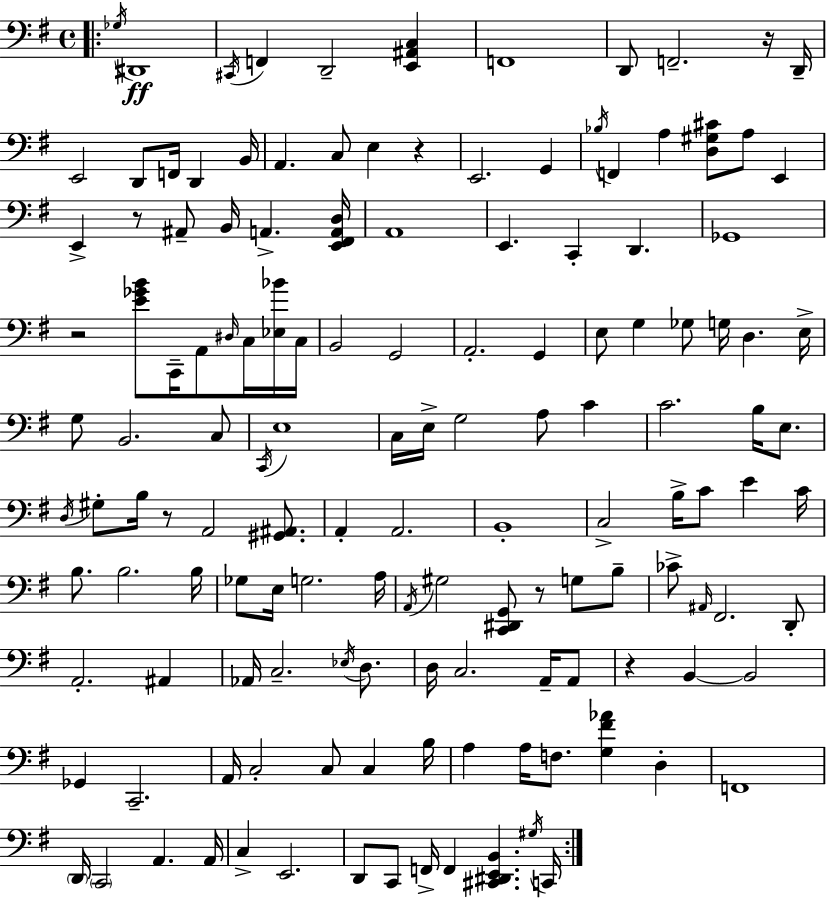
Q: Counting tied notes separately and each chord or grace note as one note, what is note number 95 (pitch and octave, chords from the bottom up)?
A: D2